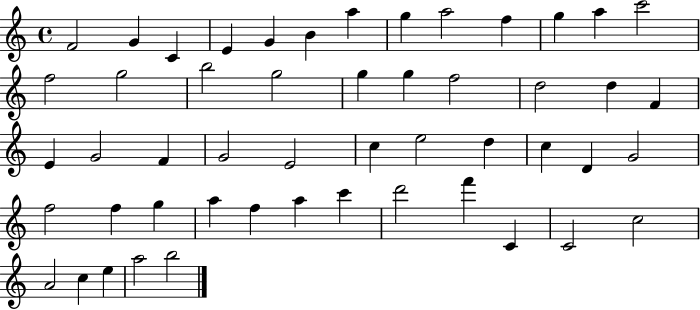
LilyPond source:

{
  \clef treble
  \time 4/4
  \defaultTimeSignature
  \key c \major
  f'2 g'4 c'4 | e'4 g'4 b'4 a''4 | g''4 a''2 f''4 | g''4 a''4 c'''2 | \break f''2 g''2 | b''2 g''2 | g''4 g''4 f''2 | d''2 d''4 f'4 | \break e'4 g'2 f'4 | g'2 e'2 | c''4 e''2 d''4 | c''4 d'4 g'2 | \break f''2 f''4 g''4 | a''4 f''4 a''4 c'''4 | d'''2 f'''4 c'4 | c'2 c''2 | \break a'2 c''4 e''4 | a''2 b''2 | \bar "|."
}